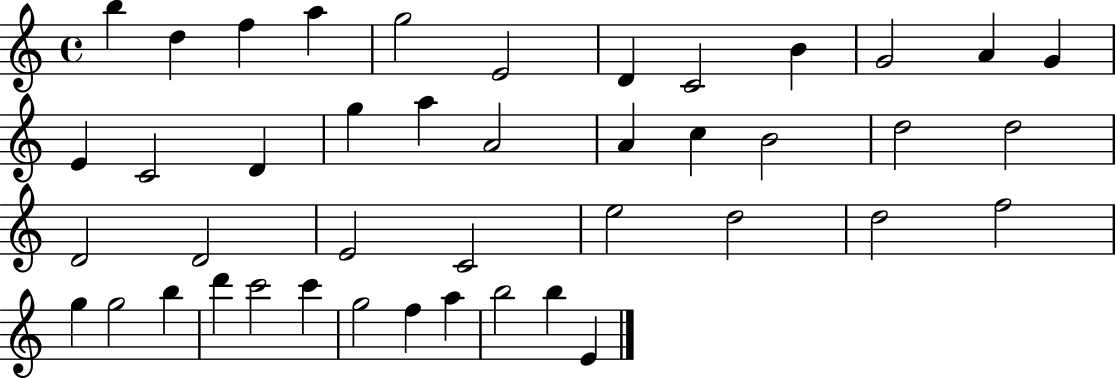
B5/q D5/q F5/q A5/q G5/h E4/h D4/q C4/h B4/q G4/h A4/q G4/q E4/q C4/h D4/q G5/q A5/q A4/h A4/q C5/q B4/h D5/h D5/h D4/h D4/h E4/h C4/h E5/h D5/h D5/h F5/h G5/q G5/h B5/q D6/q C6/h C6/q G5/h F5/q A5/q B5/h B5/q E4/q